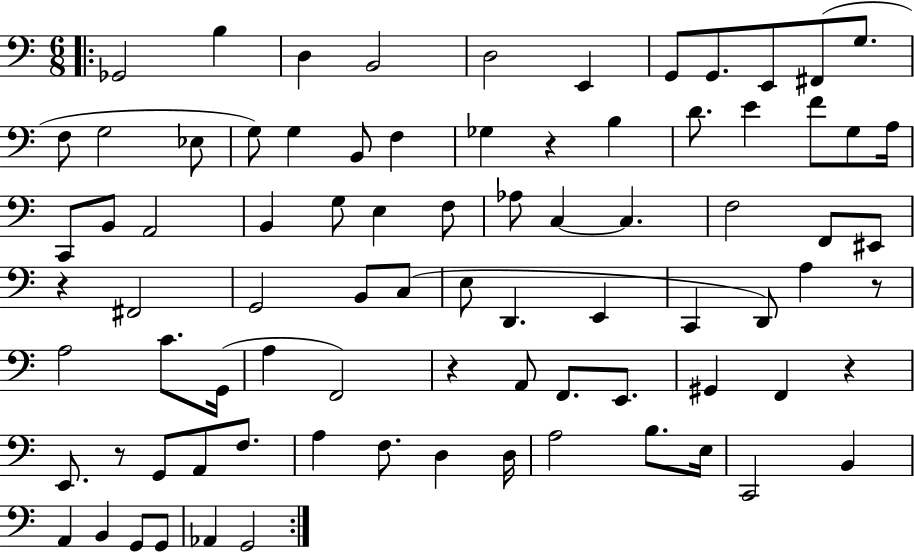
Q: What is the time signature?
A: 6/8